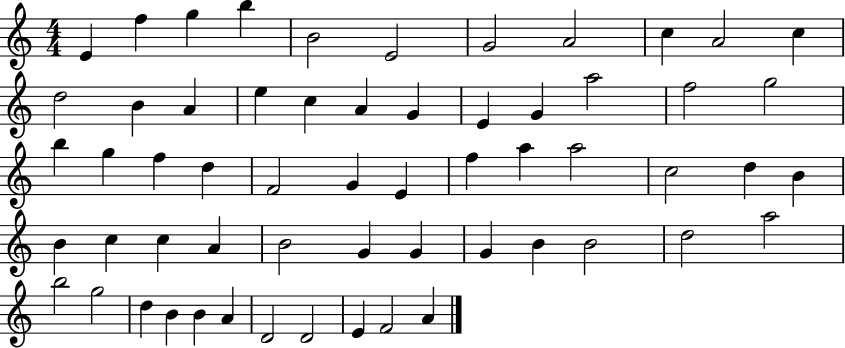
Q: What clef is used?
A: treble